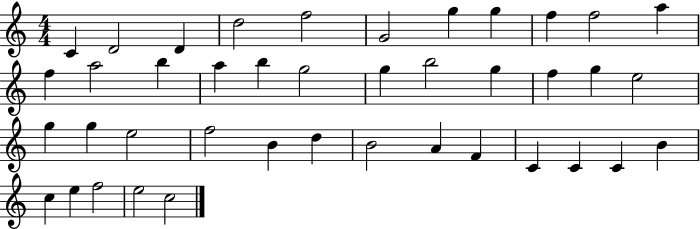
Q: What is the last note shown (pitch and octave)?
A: C5